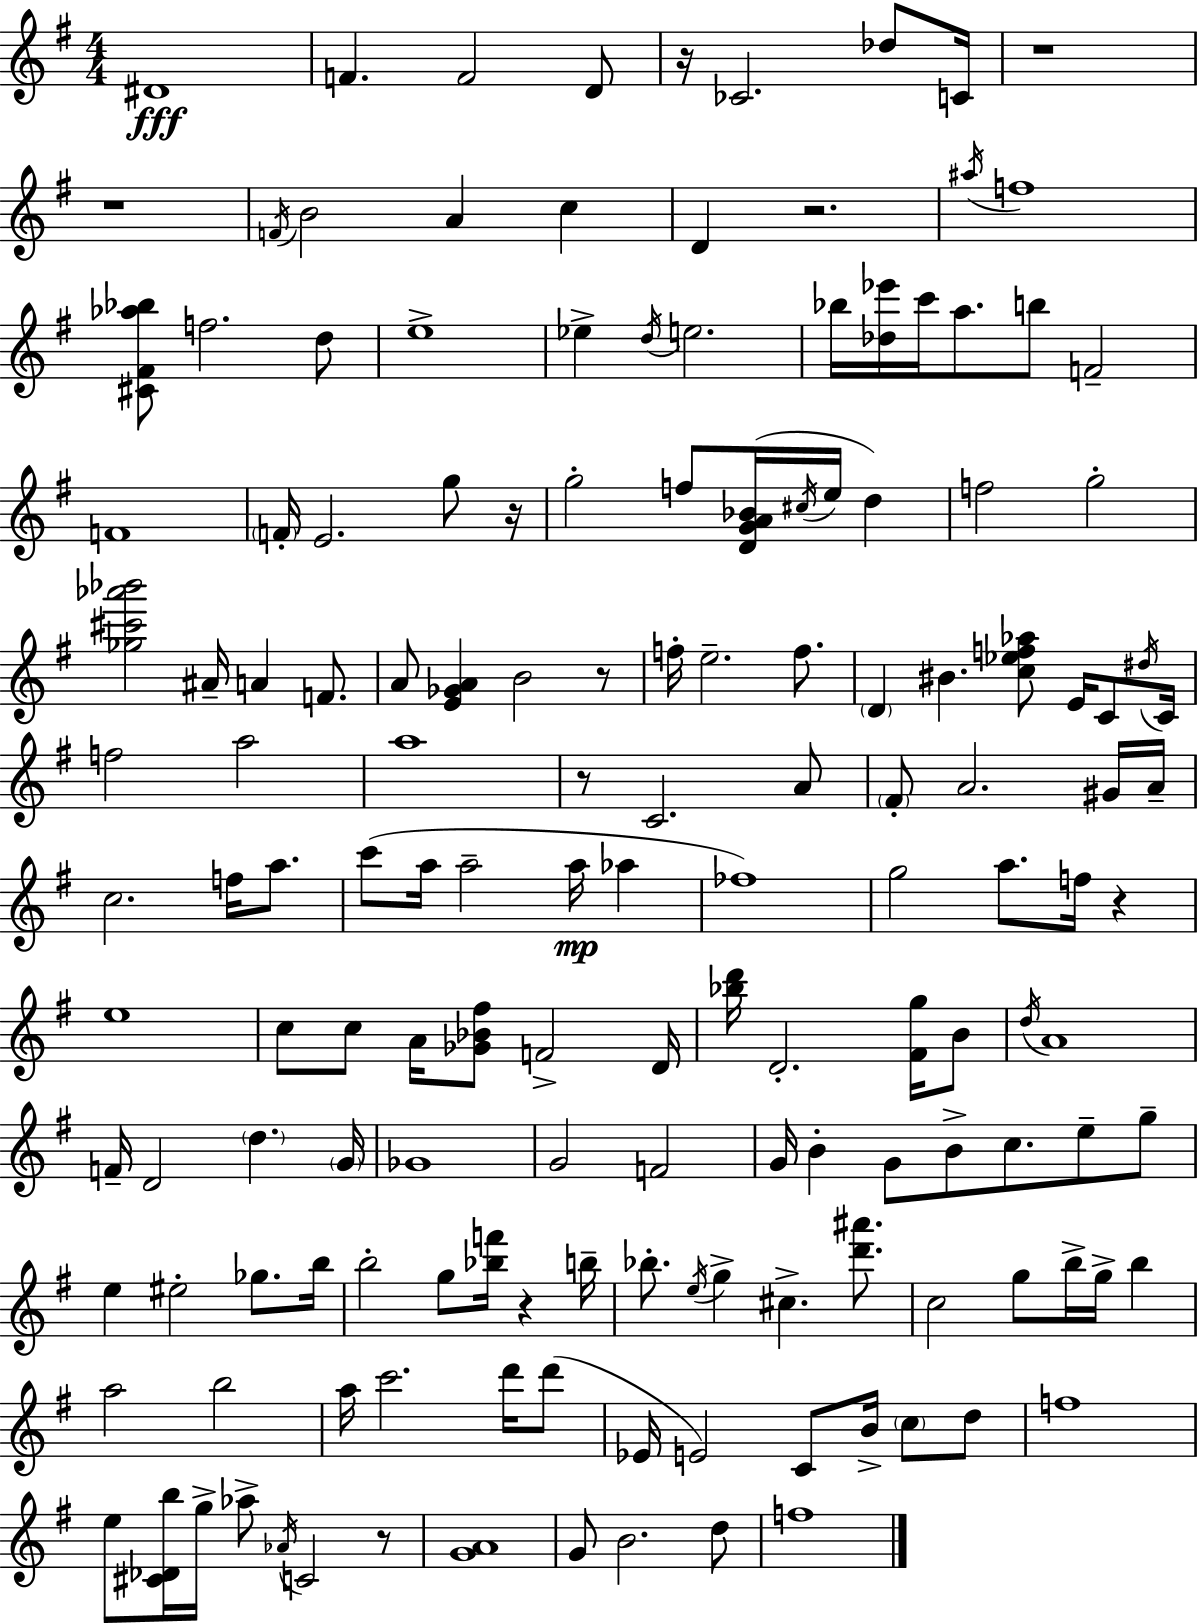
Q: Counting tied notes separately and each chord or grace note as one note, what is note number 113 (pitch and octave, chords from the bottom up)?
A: Bb5